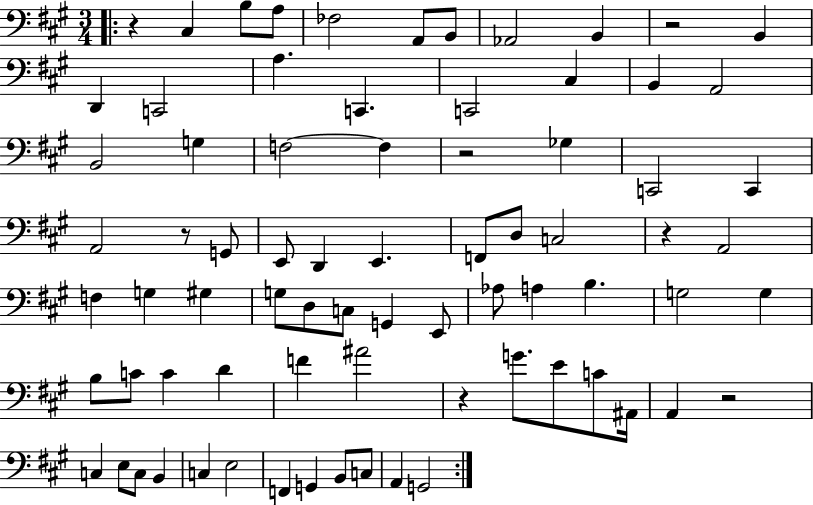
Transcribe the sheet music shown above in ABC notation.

X:1
T:
M:3/4
L:1/8
K:A clef=bass
|: z2 C,2 B, A, | _F,4 A,, B,, | _A,,4 B,,2 | z4 B,,2 |
D,,2 =C,,4 | A,3 =C,,3 | =C,,4 ^C,2 | B,,2 A,,4 |
B,,4 =G,2 | =F,4- =F,2 | z4 _G,2 | =C,,4 =C,,2 |
A,,4 z =G,, | E,, D,,2 E,,3 | =F,, D, =C,4 | z2 A,,4 |
=F,2 =G,2 ^G,2 | =G, D, =C, =G,,2 E,, | _A, =A,2 B,3 | =G,4 =G,2 |
B, =C =C2 D2 | =F2 ^A4 | z2 =G3/2 E =C ^A,,/2 | A,,2 z4 |
=C,2 E, =C, B,,2 | =C,2 E,4 | =F,,2 =G,,2 B,, =C, | A,,2 =G,,4 :|